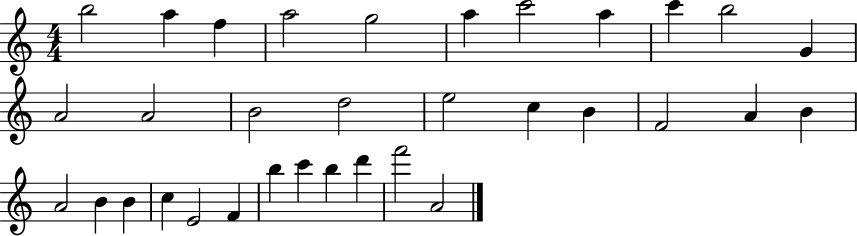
B5/h A5/q F5/q A5/h G5/h A5/q C6/h A5/q C6/q B5/h G4/q A4/h A4/h B4/h D5/h E5/h C5/q B4/q F4/h A4/q B4/q A4/h B4/q B4/q C5/q E4/h F4/q B5/q C6/q B5/q D6/q F6/h A4/h